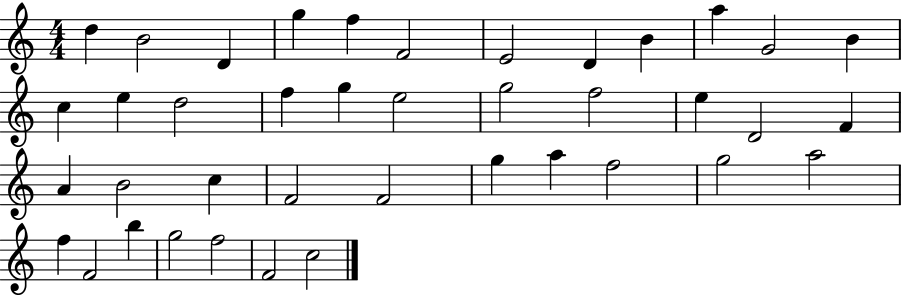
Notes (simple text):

D5/q B4/h D4/q G5/q F5/q F4/h E4/h D4/q B4/q A5/q G4/h B4/q C5/q E5/q D5/h F5/q G5/q E5/h G5/h F5/h E5/q D4/h F4/q A4/q B4/h C5/q F4/h F4/h G5/q A5/q F5/h G5/h A5/h F5/q F4/h B5/q G5/h F5/h F4/h C5/h